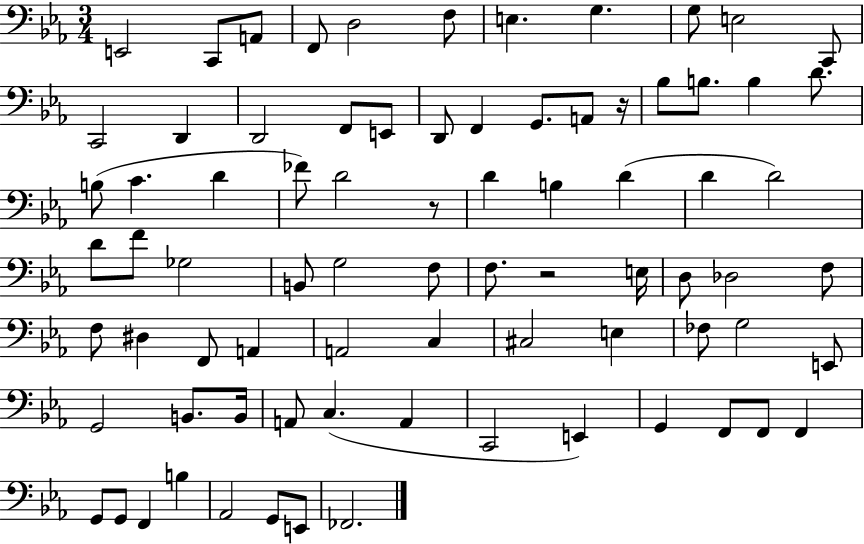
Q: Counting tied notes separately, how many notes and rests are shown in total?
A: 79